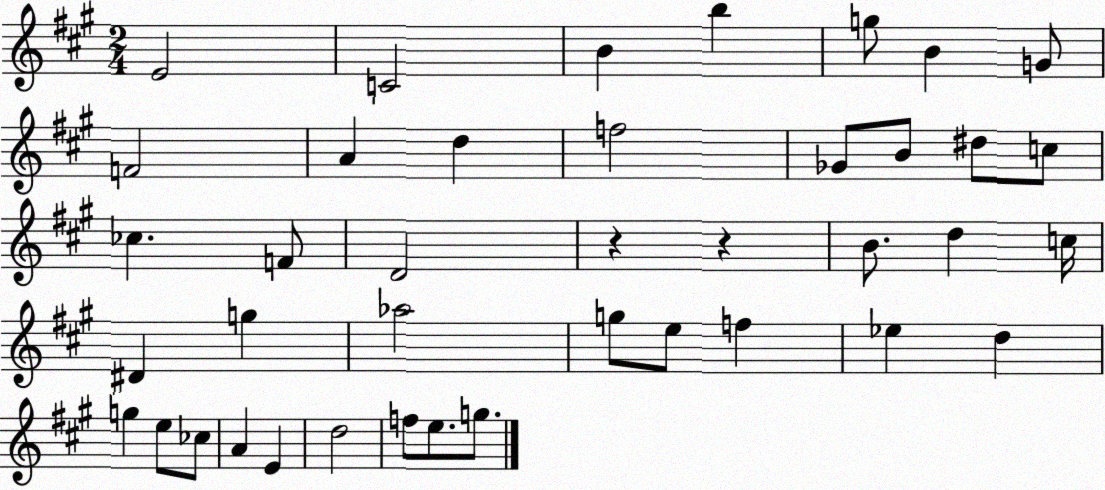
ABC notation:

X:1
T:
M:2/4
L:1/8
K:A
E4 | =C4 | B2 b2 | =g B2 =G |
=F4 | A2 d2 | =f4 | _G B ^d =c |
_c3 =F | D4 | z2 z2 | B3/2 d2 =c/2 |
^D2 =g2 | _a4 | =g e =f2 | _e2 d2 |
=g2 e _c | A2 E2 | d4 | =f e3/2 =g3/2 |]